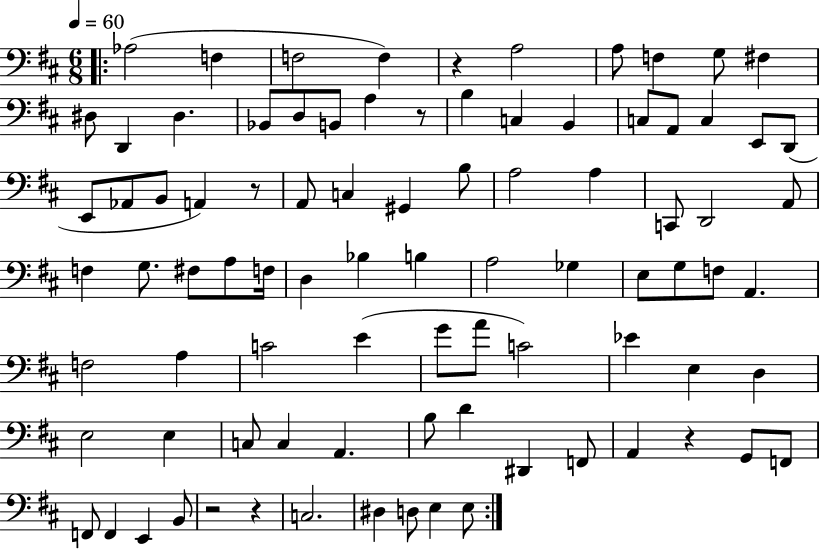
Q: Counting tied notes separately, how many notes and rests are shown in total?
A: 88